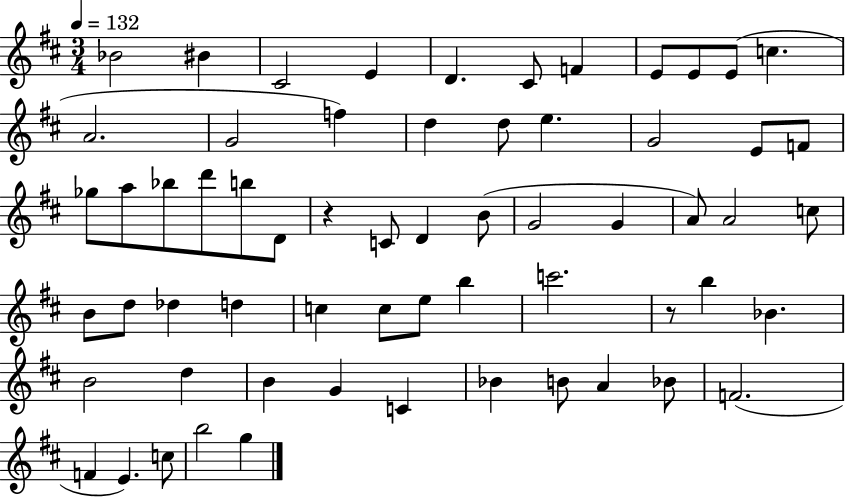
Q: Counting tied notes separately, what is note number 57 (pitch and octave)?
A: E4